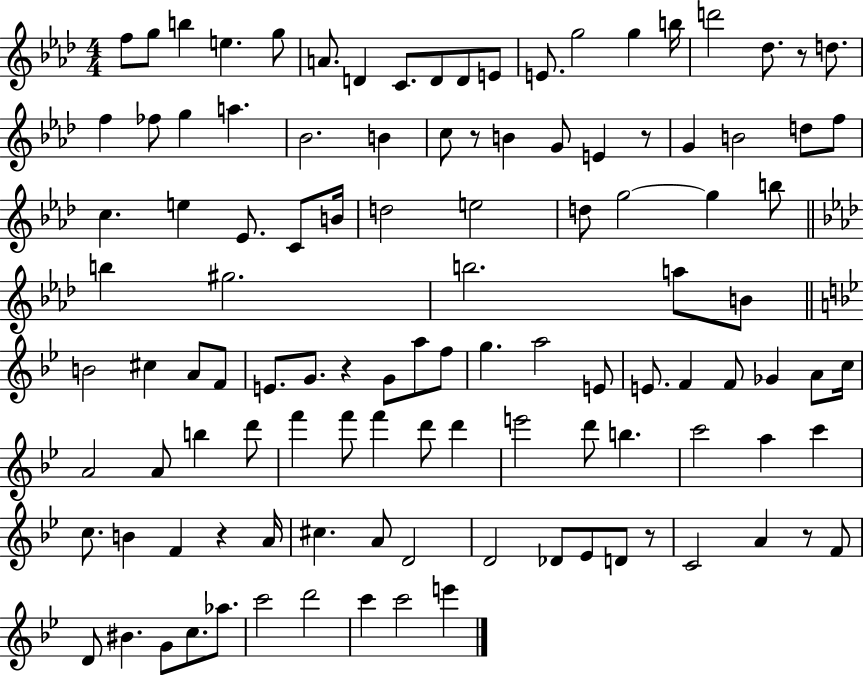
F5/e G5/e B5/q E5/q. G5/e A4/e. D4/q C4/e. D4/e D4/e E4/e E4/e. G5/h G5/q B5/s D6/h Db5/e. R/e D5/e. F5/q Fb5/e G5/q A5/q. Bb4/h. B4/q C5/e R/e B4/q G4/e E4/q R/e G4/q B4/h D5/e F5/e C5/q. E5/q Eb4/e. C4/e B4/s D5/h E5/h D5/e G5/h G5/q B5/e B5/q G#5/h. B5/h. A5/e B4/e B4/h C#5/q A4/e F4/e E4/e. G4/e. R/q G4/e A5/e F5/e G5/q. A5/h E4/e E4/e. F4/q F4/e Gb4/q A4/e C5/s A4/h A4/e B5/q D6/e F6/q F6/e F6/q D6/e D6/q E6/h D6/e B5/q. C6/h A5/q C6/q C5/e. B4/q F4/q R/q A4/s C#5/q. A4/e D4/h D4/h Db4/e Eb4/e D4/e R/e C4/h A4/q R/e F4/e D4/e B#4/q. G4/e C5/e. Ab5/e. C6/h D6/h C6/q C6/h E6/q